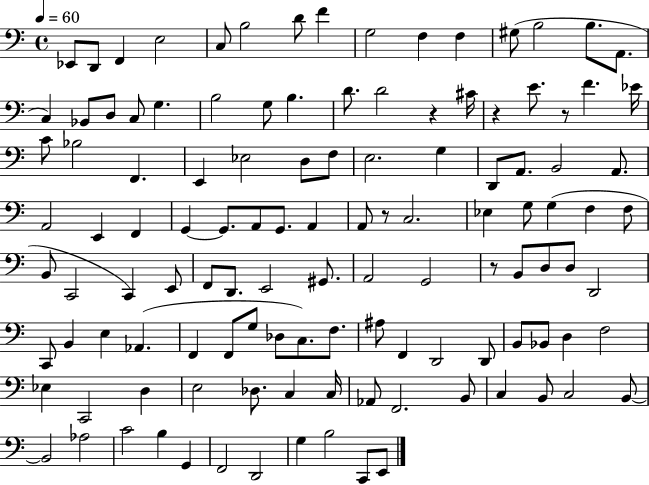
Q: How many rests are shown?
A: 5